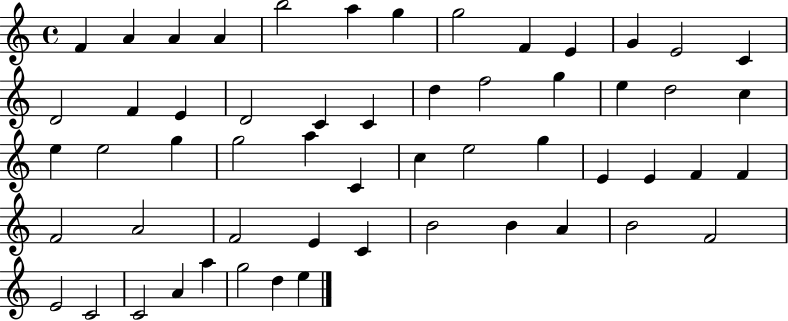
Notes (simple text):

F4/q A4/q A4/q A4/q B5/h A5/q G5/q G5/h F4/q E4/q G4/q E4/h C4/q D4/h F4/q E4/q D4/h C4/q C4/q D5/q F5/h G5/q E5/q D5/h C5/q E5/q E5/h G5/q G5/h A5/q C4/q C5/q E5/h G5/q E4/q E4/q F4/q F4/q F4/h A4/h F4/h E4/q C4/q B4/h B4/q A4/q B4/h F4/h E4/h C4/h C4/h A4/q A5/q G5/h D5/q E5/q